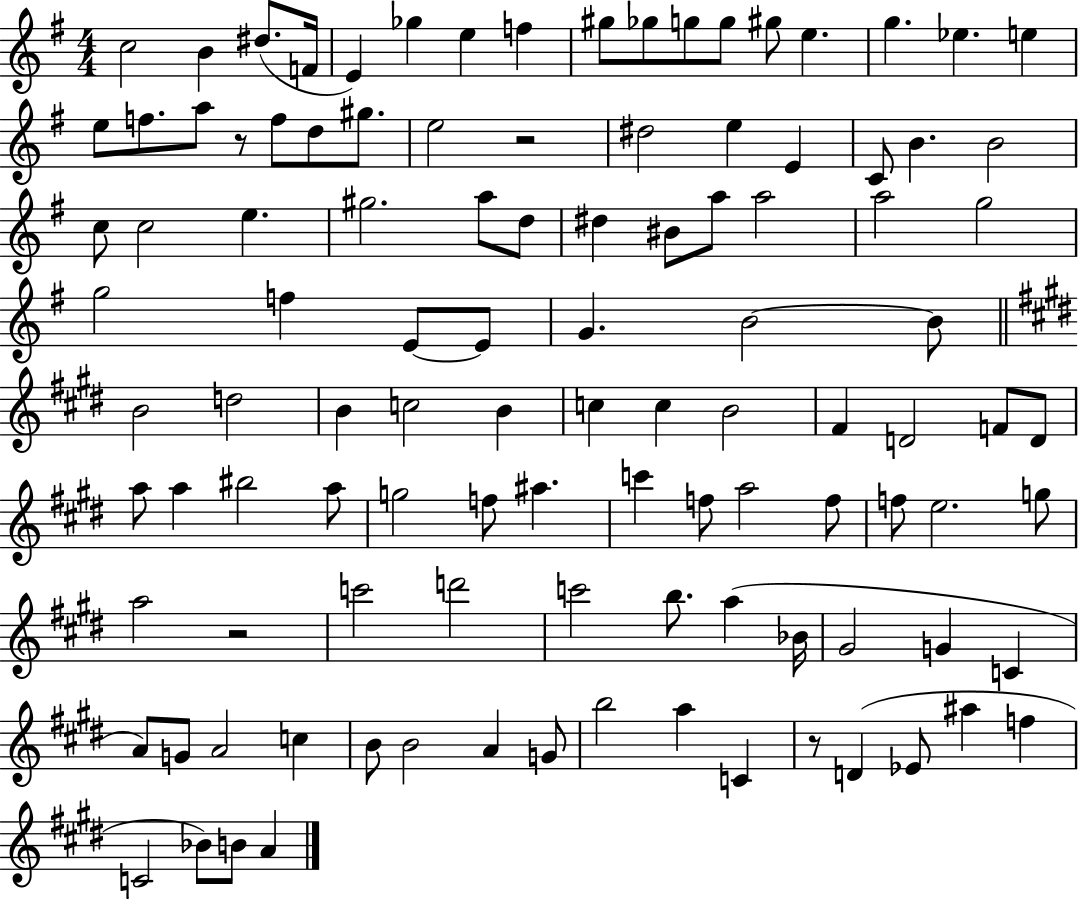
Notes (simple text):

C5/h B4/q D#5/e. F4/s E4/q Gb5/q E5/q F5/q G#5/e Gb5/e G5/e G5/e G#5/e E5/q. G5/q. Eb5/q. E5/q E5/e F5/e. A5/e R/e F5/e D5/e G#5/e. E5/h R/h D#5/h E5/q E4/q C4/e B4/q. B4/h C5/e C5/h E5/q. G#5/h. A5/e D5/e D#5/q B#4/e A5/e A5/h A5/h G5/h G5/h F5/q E4/e E4/e G4/q. B4/h B4/e B4/h D5/h B4/q C5/h B4/q C5/q C5/q B4/h F#4/q D4/h F4/e D4/e A5/e A5/q B#5/h A5/e G5/h F5/e A#5/q. C6/q F5/e A5/h F5/e F5/e E5/h. G5/e A5/h R/h C6/h D6/h C6/h B5/e. A5/q Bb4/s G#4/h G4/q C4/q A4/e G4/e A4/h C5/q B4/e B4/h A4/q G4/e B5/h A5/q C4/q R/e D4/q Eb4/e A#5/q F5/q C4/h Bb4/e B4/e A4/q